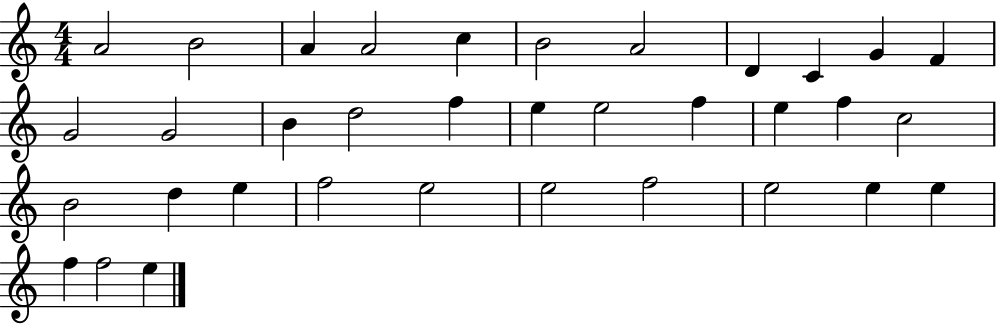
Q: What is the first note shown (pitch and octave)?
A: A4